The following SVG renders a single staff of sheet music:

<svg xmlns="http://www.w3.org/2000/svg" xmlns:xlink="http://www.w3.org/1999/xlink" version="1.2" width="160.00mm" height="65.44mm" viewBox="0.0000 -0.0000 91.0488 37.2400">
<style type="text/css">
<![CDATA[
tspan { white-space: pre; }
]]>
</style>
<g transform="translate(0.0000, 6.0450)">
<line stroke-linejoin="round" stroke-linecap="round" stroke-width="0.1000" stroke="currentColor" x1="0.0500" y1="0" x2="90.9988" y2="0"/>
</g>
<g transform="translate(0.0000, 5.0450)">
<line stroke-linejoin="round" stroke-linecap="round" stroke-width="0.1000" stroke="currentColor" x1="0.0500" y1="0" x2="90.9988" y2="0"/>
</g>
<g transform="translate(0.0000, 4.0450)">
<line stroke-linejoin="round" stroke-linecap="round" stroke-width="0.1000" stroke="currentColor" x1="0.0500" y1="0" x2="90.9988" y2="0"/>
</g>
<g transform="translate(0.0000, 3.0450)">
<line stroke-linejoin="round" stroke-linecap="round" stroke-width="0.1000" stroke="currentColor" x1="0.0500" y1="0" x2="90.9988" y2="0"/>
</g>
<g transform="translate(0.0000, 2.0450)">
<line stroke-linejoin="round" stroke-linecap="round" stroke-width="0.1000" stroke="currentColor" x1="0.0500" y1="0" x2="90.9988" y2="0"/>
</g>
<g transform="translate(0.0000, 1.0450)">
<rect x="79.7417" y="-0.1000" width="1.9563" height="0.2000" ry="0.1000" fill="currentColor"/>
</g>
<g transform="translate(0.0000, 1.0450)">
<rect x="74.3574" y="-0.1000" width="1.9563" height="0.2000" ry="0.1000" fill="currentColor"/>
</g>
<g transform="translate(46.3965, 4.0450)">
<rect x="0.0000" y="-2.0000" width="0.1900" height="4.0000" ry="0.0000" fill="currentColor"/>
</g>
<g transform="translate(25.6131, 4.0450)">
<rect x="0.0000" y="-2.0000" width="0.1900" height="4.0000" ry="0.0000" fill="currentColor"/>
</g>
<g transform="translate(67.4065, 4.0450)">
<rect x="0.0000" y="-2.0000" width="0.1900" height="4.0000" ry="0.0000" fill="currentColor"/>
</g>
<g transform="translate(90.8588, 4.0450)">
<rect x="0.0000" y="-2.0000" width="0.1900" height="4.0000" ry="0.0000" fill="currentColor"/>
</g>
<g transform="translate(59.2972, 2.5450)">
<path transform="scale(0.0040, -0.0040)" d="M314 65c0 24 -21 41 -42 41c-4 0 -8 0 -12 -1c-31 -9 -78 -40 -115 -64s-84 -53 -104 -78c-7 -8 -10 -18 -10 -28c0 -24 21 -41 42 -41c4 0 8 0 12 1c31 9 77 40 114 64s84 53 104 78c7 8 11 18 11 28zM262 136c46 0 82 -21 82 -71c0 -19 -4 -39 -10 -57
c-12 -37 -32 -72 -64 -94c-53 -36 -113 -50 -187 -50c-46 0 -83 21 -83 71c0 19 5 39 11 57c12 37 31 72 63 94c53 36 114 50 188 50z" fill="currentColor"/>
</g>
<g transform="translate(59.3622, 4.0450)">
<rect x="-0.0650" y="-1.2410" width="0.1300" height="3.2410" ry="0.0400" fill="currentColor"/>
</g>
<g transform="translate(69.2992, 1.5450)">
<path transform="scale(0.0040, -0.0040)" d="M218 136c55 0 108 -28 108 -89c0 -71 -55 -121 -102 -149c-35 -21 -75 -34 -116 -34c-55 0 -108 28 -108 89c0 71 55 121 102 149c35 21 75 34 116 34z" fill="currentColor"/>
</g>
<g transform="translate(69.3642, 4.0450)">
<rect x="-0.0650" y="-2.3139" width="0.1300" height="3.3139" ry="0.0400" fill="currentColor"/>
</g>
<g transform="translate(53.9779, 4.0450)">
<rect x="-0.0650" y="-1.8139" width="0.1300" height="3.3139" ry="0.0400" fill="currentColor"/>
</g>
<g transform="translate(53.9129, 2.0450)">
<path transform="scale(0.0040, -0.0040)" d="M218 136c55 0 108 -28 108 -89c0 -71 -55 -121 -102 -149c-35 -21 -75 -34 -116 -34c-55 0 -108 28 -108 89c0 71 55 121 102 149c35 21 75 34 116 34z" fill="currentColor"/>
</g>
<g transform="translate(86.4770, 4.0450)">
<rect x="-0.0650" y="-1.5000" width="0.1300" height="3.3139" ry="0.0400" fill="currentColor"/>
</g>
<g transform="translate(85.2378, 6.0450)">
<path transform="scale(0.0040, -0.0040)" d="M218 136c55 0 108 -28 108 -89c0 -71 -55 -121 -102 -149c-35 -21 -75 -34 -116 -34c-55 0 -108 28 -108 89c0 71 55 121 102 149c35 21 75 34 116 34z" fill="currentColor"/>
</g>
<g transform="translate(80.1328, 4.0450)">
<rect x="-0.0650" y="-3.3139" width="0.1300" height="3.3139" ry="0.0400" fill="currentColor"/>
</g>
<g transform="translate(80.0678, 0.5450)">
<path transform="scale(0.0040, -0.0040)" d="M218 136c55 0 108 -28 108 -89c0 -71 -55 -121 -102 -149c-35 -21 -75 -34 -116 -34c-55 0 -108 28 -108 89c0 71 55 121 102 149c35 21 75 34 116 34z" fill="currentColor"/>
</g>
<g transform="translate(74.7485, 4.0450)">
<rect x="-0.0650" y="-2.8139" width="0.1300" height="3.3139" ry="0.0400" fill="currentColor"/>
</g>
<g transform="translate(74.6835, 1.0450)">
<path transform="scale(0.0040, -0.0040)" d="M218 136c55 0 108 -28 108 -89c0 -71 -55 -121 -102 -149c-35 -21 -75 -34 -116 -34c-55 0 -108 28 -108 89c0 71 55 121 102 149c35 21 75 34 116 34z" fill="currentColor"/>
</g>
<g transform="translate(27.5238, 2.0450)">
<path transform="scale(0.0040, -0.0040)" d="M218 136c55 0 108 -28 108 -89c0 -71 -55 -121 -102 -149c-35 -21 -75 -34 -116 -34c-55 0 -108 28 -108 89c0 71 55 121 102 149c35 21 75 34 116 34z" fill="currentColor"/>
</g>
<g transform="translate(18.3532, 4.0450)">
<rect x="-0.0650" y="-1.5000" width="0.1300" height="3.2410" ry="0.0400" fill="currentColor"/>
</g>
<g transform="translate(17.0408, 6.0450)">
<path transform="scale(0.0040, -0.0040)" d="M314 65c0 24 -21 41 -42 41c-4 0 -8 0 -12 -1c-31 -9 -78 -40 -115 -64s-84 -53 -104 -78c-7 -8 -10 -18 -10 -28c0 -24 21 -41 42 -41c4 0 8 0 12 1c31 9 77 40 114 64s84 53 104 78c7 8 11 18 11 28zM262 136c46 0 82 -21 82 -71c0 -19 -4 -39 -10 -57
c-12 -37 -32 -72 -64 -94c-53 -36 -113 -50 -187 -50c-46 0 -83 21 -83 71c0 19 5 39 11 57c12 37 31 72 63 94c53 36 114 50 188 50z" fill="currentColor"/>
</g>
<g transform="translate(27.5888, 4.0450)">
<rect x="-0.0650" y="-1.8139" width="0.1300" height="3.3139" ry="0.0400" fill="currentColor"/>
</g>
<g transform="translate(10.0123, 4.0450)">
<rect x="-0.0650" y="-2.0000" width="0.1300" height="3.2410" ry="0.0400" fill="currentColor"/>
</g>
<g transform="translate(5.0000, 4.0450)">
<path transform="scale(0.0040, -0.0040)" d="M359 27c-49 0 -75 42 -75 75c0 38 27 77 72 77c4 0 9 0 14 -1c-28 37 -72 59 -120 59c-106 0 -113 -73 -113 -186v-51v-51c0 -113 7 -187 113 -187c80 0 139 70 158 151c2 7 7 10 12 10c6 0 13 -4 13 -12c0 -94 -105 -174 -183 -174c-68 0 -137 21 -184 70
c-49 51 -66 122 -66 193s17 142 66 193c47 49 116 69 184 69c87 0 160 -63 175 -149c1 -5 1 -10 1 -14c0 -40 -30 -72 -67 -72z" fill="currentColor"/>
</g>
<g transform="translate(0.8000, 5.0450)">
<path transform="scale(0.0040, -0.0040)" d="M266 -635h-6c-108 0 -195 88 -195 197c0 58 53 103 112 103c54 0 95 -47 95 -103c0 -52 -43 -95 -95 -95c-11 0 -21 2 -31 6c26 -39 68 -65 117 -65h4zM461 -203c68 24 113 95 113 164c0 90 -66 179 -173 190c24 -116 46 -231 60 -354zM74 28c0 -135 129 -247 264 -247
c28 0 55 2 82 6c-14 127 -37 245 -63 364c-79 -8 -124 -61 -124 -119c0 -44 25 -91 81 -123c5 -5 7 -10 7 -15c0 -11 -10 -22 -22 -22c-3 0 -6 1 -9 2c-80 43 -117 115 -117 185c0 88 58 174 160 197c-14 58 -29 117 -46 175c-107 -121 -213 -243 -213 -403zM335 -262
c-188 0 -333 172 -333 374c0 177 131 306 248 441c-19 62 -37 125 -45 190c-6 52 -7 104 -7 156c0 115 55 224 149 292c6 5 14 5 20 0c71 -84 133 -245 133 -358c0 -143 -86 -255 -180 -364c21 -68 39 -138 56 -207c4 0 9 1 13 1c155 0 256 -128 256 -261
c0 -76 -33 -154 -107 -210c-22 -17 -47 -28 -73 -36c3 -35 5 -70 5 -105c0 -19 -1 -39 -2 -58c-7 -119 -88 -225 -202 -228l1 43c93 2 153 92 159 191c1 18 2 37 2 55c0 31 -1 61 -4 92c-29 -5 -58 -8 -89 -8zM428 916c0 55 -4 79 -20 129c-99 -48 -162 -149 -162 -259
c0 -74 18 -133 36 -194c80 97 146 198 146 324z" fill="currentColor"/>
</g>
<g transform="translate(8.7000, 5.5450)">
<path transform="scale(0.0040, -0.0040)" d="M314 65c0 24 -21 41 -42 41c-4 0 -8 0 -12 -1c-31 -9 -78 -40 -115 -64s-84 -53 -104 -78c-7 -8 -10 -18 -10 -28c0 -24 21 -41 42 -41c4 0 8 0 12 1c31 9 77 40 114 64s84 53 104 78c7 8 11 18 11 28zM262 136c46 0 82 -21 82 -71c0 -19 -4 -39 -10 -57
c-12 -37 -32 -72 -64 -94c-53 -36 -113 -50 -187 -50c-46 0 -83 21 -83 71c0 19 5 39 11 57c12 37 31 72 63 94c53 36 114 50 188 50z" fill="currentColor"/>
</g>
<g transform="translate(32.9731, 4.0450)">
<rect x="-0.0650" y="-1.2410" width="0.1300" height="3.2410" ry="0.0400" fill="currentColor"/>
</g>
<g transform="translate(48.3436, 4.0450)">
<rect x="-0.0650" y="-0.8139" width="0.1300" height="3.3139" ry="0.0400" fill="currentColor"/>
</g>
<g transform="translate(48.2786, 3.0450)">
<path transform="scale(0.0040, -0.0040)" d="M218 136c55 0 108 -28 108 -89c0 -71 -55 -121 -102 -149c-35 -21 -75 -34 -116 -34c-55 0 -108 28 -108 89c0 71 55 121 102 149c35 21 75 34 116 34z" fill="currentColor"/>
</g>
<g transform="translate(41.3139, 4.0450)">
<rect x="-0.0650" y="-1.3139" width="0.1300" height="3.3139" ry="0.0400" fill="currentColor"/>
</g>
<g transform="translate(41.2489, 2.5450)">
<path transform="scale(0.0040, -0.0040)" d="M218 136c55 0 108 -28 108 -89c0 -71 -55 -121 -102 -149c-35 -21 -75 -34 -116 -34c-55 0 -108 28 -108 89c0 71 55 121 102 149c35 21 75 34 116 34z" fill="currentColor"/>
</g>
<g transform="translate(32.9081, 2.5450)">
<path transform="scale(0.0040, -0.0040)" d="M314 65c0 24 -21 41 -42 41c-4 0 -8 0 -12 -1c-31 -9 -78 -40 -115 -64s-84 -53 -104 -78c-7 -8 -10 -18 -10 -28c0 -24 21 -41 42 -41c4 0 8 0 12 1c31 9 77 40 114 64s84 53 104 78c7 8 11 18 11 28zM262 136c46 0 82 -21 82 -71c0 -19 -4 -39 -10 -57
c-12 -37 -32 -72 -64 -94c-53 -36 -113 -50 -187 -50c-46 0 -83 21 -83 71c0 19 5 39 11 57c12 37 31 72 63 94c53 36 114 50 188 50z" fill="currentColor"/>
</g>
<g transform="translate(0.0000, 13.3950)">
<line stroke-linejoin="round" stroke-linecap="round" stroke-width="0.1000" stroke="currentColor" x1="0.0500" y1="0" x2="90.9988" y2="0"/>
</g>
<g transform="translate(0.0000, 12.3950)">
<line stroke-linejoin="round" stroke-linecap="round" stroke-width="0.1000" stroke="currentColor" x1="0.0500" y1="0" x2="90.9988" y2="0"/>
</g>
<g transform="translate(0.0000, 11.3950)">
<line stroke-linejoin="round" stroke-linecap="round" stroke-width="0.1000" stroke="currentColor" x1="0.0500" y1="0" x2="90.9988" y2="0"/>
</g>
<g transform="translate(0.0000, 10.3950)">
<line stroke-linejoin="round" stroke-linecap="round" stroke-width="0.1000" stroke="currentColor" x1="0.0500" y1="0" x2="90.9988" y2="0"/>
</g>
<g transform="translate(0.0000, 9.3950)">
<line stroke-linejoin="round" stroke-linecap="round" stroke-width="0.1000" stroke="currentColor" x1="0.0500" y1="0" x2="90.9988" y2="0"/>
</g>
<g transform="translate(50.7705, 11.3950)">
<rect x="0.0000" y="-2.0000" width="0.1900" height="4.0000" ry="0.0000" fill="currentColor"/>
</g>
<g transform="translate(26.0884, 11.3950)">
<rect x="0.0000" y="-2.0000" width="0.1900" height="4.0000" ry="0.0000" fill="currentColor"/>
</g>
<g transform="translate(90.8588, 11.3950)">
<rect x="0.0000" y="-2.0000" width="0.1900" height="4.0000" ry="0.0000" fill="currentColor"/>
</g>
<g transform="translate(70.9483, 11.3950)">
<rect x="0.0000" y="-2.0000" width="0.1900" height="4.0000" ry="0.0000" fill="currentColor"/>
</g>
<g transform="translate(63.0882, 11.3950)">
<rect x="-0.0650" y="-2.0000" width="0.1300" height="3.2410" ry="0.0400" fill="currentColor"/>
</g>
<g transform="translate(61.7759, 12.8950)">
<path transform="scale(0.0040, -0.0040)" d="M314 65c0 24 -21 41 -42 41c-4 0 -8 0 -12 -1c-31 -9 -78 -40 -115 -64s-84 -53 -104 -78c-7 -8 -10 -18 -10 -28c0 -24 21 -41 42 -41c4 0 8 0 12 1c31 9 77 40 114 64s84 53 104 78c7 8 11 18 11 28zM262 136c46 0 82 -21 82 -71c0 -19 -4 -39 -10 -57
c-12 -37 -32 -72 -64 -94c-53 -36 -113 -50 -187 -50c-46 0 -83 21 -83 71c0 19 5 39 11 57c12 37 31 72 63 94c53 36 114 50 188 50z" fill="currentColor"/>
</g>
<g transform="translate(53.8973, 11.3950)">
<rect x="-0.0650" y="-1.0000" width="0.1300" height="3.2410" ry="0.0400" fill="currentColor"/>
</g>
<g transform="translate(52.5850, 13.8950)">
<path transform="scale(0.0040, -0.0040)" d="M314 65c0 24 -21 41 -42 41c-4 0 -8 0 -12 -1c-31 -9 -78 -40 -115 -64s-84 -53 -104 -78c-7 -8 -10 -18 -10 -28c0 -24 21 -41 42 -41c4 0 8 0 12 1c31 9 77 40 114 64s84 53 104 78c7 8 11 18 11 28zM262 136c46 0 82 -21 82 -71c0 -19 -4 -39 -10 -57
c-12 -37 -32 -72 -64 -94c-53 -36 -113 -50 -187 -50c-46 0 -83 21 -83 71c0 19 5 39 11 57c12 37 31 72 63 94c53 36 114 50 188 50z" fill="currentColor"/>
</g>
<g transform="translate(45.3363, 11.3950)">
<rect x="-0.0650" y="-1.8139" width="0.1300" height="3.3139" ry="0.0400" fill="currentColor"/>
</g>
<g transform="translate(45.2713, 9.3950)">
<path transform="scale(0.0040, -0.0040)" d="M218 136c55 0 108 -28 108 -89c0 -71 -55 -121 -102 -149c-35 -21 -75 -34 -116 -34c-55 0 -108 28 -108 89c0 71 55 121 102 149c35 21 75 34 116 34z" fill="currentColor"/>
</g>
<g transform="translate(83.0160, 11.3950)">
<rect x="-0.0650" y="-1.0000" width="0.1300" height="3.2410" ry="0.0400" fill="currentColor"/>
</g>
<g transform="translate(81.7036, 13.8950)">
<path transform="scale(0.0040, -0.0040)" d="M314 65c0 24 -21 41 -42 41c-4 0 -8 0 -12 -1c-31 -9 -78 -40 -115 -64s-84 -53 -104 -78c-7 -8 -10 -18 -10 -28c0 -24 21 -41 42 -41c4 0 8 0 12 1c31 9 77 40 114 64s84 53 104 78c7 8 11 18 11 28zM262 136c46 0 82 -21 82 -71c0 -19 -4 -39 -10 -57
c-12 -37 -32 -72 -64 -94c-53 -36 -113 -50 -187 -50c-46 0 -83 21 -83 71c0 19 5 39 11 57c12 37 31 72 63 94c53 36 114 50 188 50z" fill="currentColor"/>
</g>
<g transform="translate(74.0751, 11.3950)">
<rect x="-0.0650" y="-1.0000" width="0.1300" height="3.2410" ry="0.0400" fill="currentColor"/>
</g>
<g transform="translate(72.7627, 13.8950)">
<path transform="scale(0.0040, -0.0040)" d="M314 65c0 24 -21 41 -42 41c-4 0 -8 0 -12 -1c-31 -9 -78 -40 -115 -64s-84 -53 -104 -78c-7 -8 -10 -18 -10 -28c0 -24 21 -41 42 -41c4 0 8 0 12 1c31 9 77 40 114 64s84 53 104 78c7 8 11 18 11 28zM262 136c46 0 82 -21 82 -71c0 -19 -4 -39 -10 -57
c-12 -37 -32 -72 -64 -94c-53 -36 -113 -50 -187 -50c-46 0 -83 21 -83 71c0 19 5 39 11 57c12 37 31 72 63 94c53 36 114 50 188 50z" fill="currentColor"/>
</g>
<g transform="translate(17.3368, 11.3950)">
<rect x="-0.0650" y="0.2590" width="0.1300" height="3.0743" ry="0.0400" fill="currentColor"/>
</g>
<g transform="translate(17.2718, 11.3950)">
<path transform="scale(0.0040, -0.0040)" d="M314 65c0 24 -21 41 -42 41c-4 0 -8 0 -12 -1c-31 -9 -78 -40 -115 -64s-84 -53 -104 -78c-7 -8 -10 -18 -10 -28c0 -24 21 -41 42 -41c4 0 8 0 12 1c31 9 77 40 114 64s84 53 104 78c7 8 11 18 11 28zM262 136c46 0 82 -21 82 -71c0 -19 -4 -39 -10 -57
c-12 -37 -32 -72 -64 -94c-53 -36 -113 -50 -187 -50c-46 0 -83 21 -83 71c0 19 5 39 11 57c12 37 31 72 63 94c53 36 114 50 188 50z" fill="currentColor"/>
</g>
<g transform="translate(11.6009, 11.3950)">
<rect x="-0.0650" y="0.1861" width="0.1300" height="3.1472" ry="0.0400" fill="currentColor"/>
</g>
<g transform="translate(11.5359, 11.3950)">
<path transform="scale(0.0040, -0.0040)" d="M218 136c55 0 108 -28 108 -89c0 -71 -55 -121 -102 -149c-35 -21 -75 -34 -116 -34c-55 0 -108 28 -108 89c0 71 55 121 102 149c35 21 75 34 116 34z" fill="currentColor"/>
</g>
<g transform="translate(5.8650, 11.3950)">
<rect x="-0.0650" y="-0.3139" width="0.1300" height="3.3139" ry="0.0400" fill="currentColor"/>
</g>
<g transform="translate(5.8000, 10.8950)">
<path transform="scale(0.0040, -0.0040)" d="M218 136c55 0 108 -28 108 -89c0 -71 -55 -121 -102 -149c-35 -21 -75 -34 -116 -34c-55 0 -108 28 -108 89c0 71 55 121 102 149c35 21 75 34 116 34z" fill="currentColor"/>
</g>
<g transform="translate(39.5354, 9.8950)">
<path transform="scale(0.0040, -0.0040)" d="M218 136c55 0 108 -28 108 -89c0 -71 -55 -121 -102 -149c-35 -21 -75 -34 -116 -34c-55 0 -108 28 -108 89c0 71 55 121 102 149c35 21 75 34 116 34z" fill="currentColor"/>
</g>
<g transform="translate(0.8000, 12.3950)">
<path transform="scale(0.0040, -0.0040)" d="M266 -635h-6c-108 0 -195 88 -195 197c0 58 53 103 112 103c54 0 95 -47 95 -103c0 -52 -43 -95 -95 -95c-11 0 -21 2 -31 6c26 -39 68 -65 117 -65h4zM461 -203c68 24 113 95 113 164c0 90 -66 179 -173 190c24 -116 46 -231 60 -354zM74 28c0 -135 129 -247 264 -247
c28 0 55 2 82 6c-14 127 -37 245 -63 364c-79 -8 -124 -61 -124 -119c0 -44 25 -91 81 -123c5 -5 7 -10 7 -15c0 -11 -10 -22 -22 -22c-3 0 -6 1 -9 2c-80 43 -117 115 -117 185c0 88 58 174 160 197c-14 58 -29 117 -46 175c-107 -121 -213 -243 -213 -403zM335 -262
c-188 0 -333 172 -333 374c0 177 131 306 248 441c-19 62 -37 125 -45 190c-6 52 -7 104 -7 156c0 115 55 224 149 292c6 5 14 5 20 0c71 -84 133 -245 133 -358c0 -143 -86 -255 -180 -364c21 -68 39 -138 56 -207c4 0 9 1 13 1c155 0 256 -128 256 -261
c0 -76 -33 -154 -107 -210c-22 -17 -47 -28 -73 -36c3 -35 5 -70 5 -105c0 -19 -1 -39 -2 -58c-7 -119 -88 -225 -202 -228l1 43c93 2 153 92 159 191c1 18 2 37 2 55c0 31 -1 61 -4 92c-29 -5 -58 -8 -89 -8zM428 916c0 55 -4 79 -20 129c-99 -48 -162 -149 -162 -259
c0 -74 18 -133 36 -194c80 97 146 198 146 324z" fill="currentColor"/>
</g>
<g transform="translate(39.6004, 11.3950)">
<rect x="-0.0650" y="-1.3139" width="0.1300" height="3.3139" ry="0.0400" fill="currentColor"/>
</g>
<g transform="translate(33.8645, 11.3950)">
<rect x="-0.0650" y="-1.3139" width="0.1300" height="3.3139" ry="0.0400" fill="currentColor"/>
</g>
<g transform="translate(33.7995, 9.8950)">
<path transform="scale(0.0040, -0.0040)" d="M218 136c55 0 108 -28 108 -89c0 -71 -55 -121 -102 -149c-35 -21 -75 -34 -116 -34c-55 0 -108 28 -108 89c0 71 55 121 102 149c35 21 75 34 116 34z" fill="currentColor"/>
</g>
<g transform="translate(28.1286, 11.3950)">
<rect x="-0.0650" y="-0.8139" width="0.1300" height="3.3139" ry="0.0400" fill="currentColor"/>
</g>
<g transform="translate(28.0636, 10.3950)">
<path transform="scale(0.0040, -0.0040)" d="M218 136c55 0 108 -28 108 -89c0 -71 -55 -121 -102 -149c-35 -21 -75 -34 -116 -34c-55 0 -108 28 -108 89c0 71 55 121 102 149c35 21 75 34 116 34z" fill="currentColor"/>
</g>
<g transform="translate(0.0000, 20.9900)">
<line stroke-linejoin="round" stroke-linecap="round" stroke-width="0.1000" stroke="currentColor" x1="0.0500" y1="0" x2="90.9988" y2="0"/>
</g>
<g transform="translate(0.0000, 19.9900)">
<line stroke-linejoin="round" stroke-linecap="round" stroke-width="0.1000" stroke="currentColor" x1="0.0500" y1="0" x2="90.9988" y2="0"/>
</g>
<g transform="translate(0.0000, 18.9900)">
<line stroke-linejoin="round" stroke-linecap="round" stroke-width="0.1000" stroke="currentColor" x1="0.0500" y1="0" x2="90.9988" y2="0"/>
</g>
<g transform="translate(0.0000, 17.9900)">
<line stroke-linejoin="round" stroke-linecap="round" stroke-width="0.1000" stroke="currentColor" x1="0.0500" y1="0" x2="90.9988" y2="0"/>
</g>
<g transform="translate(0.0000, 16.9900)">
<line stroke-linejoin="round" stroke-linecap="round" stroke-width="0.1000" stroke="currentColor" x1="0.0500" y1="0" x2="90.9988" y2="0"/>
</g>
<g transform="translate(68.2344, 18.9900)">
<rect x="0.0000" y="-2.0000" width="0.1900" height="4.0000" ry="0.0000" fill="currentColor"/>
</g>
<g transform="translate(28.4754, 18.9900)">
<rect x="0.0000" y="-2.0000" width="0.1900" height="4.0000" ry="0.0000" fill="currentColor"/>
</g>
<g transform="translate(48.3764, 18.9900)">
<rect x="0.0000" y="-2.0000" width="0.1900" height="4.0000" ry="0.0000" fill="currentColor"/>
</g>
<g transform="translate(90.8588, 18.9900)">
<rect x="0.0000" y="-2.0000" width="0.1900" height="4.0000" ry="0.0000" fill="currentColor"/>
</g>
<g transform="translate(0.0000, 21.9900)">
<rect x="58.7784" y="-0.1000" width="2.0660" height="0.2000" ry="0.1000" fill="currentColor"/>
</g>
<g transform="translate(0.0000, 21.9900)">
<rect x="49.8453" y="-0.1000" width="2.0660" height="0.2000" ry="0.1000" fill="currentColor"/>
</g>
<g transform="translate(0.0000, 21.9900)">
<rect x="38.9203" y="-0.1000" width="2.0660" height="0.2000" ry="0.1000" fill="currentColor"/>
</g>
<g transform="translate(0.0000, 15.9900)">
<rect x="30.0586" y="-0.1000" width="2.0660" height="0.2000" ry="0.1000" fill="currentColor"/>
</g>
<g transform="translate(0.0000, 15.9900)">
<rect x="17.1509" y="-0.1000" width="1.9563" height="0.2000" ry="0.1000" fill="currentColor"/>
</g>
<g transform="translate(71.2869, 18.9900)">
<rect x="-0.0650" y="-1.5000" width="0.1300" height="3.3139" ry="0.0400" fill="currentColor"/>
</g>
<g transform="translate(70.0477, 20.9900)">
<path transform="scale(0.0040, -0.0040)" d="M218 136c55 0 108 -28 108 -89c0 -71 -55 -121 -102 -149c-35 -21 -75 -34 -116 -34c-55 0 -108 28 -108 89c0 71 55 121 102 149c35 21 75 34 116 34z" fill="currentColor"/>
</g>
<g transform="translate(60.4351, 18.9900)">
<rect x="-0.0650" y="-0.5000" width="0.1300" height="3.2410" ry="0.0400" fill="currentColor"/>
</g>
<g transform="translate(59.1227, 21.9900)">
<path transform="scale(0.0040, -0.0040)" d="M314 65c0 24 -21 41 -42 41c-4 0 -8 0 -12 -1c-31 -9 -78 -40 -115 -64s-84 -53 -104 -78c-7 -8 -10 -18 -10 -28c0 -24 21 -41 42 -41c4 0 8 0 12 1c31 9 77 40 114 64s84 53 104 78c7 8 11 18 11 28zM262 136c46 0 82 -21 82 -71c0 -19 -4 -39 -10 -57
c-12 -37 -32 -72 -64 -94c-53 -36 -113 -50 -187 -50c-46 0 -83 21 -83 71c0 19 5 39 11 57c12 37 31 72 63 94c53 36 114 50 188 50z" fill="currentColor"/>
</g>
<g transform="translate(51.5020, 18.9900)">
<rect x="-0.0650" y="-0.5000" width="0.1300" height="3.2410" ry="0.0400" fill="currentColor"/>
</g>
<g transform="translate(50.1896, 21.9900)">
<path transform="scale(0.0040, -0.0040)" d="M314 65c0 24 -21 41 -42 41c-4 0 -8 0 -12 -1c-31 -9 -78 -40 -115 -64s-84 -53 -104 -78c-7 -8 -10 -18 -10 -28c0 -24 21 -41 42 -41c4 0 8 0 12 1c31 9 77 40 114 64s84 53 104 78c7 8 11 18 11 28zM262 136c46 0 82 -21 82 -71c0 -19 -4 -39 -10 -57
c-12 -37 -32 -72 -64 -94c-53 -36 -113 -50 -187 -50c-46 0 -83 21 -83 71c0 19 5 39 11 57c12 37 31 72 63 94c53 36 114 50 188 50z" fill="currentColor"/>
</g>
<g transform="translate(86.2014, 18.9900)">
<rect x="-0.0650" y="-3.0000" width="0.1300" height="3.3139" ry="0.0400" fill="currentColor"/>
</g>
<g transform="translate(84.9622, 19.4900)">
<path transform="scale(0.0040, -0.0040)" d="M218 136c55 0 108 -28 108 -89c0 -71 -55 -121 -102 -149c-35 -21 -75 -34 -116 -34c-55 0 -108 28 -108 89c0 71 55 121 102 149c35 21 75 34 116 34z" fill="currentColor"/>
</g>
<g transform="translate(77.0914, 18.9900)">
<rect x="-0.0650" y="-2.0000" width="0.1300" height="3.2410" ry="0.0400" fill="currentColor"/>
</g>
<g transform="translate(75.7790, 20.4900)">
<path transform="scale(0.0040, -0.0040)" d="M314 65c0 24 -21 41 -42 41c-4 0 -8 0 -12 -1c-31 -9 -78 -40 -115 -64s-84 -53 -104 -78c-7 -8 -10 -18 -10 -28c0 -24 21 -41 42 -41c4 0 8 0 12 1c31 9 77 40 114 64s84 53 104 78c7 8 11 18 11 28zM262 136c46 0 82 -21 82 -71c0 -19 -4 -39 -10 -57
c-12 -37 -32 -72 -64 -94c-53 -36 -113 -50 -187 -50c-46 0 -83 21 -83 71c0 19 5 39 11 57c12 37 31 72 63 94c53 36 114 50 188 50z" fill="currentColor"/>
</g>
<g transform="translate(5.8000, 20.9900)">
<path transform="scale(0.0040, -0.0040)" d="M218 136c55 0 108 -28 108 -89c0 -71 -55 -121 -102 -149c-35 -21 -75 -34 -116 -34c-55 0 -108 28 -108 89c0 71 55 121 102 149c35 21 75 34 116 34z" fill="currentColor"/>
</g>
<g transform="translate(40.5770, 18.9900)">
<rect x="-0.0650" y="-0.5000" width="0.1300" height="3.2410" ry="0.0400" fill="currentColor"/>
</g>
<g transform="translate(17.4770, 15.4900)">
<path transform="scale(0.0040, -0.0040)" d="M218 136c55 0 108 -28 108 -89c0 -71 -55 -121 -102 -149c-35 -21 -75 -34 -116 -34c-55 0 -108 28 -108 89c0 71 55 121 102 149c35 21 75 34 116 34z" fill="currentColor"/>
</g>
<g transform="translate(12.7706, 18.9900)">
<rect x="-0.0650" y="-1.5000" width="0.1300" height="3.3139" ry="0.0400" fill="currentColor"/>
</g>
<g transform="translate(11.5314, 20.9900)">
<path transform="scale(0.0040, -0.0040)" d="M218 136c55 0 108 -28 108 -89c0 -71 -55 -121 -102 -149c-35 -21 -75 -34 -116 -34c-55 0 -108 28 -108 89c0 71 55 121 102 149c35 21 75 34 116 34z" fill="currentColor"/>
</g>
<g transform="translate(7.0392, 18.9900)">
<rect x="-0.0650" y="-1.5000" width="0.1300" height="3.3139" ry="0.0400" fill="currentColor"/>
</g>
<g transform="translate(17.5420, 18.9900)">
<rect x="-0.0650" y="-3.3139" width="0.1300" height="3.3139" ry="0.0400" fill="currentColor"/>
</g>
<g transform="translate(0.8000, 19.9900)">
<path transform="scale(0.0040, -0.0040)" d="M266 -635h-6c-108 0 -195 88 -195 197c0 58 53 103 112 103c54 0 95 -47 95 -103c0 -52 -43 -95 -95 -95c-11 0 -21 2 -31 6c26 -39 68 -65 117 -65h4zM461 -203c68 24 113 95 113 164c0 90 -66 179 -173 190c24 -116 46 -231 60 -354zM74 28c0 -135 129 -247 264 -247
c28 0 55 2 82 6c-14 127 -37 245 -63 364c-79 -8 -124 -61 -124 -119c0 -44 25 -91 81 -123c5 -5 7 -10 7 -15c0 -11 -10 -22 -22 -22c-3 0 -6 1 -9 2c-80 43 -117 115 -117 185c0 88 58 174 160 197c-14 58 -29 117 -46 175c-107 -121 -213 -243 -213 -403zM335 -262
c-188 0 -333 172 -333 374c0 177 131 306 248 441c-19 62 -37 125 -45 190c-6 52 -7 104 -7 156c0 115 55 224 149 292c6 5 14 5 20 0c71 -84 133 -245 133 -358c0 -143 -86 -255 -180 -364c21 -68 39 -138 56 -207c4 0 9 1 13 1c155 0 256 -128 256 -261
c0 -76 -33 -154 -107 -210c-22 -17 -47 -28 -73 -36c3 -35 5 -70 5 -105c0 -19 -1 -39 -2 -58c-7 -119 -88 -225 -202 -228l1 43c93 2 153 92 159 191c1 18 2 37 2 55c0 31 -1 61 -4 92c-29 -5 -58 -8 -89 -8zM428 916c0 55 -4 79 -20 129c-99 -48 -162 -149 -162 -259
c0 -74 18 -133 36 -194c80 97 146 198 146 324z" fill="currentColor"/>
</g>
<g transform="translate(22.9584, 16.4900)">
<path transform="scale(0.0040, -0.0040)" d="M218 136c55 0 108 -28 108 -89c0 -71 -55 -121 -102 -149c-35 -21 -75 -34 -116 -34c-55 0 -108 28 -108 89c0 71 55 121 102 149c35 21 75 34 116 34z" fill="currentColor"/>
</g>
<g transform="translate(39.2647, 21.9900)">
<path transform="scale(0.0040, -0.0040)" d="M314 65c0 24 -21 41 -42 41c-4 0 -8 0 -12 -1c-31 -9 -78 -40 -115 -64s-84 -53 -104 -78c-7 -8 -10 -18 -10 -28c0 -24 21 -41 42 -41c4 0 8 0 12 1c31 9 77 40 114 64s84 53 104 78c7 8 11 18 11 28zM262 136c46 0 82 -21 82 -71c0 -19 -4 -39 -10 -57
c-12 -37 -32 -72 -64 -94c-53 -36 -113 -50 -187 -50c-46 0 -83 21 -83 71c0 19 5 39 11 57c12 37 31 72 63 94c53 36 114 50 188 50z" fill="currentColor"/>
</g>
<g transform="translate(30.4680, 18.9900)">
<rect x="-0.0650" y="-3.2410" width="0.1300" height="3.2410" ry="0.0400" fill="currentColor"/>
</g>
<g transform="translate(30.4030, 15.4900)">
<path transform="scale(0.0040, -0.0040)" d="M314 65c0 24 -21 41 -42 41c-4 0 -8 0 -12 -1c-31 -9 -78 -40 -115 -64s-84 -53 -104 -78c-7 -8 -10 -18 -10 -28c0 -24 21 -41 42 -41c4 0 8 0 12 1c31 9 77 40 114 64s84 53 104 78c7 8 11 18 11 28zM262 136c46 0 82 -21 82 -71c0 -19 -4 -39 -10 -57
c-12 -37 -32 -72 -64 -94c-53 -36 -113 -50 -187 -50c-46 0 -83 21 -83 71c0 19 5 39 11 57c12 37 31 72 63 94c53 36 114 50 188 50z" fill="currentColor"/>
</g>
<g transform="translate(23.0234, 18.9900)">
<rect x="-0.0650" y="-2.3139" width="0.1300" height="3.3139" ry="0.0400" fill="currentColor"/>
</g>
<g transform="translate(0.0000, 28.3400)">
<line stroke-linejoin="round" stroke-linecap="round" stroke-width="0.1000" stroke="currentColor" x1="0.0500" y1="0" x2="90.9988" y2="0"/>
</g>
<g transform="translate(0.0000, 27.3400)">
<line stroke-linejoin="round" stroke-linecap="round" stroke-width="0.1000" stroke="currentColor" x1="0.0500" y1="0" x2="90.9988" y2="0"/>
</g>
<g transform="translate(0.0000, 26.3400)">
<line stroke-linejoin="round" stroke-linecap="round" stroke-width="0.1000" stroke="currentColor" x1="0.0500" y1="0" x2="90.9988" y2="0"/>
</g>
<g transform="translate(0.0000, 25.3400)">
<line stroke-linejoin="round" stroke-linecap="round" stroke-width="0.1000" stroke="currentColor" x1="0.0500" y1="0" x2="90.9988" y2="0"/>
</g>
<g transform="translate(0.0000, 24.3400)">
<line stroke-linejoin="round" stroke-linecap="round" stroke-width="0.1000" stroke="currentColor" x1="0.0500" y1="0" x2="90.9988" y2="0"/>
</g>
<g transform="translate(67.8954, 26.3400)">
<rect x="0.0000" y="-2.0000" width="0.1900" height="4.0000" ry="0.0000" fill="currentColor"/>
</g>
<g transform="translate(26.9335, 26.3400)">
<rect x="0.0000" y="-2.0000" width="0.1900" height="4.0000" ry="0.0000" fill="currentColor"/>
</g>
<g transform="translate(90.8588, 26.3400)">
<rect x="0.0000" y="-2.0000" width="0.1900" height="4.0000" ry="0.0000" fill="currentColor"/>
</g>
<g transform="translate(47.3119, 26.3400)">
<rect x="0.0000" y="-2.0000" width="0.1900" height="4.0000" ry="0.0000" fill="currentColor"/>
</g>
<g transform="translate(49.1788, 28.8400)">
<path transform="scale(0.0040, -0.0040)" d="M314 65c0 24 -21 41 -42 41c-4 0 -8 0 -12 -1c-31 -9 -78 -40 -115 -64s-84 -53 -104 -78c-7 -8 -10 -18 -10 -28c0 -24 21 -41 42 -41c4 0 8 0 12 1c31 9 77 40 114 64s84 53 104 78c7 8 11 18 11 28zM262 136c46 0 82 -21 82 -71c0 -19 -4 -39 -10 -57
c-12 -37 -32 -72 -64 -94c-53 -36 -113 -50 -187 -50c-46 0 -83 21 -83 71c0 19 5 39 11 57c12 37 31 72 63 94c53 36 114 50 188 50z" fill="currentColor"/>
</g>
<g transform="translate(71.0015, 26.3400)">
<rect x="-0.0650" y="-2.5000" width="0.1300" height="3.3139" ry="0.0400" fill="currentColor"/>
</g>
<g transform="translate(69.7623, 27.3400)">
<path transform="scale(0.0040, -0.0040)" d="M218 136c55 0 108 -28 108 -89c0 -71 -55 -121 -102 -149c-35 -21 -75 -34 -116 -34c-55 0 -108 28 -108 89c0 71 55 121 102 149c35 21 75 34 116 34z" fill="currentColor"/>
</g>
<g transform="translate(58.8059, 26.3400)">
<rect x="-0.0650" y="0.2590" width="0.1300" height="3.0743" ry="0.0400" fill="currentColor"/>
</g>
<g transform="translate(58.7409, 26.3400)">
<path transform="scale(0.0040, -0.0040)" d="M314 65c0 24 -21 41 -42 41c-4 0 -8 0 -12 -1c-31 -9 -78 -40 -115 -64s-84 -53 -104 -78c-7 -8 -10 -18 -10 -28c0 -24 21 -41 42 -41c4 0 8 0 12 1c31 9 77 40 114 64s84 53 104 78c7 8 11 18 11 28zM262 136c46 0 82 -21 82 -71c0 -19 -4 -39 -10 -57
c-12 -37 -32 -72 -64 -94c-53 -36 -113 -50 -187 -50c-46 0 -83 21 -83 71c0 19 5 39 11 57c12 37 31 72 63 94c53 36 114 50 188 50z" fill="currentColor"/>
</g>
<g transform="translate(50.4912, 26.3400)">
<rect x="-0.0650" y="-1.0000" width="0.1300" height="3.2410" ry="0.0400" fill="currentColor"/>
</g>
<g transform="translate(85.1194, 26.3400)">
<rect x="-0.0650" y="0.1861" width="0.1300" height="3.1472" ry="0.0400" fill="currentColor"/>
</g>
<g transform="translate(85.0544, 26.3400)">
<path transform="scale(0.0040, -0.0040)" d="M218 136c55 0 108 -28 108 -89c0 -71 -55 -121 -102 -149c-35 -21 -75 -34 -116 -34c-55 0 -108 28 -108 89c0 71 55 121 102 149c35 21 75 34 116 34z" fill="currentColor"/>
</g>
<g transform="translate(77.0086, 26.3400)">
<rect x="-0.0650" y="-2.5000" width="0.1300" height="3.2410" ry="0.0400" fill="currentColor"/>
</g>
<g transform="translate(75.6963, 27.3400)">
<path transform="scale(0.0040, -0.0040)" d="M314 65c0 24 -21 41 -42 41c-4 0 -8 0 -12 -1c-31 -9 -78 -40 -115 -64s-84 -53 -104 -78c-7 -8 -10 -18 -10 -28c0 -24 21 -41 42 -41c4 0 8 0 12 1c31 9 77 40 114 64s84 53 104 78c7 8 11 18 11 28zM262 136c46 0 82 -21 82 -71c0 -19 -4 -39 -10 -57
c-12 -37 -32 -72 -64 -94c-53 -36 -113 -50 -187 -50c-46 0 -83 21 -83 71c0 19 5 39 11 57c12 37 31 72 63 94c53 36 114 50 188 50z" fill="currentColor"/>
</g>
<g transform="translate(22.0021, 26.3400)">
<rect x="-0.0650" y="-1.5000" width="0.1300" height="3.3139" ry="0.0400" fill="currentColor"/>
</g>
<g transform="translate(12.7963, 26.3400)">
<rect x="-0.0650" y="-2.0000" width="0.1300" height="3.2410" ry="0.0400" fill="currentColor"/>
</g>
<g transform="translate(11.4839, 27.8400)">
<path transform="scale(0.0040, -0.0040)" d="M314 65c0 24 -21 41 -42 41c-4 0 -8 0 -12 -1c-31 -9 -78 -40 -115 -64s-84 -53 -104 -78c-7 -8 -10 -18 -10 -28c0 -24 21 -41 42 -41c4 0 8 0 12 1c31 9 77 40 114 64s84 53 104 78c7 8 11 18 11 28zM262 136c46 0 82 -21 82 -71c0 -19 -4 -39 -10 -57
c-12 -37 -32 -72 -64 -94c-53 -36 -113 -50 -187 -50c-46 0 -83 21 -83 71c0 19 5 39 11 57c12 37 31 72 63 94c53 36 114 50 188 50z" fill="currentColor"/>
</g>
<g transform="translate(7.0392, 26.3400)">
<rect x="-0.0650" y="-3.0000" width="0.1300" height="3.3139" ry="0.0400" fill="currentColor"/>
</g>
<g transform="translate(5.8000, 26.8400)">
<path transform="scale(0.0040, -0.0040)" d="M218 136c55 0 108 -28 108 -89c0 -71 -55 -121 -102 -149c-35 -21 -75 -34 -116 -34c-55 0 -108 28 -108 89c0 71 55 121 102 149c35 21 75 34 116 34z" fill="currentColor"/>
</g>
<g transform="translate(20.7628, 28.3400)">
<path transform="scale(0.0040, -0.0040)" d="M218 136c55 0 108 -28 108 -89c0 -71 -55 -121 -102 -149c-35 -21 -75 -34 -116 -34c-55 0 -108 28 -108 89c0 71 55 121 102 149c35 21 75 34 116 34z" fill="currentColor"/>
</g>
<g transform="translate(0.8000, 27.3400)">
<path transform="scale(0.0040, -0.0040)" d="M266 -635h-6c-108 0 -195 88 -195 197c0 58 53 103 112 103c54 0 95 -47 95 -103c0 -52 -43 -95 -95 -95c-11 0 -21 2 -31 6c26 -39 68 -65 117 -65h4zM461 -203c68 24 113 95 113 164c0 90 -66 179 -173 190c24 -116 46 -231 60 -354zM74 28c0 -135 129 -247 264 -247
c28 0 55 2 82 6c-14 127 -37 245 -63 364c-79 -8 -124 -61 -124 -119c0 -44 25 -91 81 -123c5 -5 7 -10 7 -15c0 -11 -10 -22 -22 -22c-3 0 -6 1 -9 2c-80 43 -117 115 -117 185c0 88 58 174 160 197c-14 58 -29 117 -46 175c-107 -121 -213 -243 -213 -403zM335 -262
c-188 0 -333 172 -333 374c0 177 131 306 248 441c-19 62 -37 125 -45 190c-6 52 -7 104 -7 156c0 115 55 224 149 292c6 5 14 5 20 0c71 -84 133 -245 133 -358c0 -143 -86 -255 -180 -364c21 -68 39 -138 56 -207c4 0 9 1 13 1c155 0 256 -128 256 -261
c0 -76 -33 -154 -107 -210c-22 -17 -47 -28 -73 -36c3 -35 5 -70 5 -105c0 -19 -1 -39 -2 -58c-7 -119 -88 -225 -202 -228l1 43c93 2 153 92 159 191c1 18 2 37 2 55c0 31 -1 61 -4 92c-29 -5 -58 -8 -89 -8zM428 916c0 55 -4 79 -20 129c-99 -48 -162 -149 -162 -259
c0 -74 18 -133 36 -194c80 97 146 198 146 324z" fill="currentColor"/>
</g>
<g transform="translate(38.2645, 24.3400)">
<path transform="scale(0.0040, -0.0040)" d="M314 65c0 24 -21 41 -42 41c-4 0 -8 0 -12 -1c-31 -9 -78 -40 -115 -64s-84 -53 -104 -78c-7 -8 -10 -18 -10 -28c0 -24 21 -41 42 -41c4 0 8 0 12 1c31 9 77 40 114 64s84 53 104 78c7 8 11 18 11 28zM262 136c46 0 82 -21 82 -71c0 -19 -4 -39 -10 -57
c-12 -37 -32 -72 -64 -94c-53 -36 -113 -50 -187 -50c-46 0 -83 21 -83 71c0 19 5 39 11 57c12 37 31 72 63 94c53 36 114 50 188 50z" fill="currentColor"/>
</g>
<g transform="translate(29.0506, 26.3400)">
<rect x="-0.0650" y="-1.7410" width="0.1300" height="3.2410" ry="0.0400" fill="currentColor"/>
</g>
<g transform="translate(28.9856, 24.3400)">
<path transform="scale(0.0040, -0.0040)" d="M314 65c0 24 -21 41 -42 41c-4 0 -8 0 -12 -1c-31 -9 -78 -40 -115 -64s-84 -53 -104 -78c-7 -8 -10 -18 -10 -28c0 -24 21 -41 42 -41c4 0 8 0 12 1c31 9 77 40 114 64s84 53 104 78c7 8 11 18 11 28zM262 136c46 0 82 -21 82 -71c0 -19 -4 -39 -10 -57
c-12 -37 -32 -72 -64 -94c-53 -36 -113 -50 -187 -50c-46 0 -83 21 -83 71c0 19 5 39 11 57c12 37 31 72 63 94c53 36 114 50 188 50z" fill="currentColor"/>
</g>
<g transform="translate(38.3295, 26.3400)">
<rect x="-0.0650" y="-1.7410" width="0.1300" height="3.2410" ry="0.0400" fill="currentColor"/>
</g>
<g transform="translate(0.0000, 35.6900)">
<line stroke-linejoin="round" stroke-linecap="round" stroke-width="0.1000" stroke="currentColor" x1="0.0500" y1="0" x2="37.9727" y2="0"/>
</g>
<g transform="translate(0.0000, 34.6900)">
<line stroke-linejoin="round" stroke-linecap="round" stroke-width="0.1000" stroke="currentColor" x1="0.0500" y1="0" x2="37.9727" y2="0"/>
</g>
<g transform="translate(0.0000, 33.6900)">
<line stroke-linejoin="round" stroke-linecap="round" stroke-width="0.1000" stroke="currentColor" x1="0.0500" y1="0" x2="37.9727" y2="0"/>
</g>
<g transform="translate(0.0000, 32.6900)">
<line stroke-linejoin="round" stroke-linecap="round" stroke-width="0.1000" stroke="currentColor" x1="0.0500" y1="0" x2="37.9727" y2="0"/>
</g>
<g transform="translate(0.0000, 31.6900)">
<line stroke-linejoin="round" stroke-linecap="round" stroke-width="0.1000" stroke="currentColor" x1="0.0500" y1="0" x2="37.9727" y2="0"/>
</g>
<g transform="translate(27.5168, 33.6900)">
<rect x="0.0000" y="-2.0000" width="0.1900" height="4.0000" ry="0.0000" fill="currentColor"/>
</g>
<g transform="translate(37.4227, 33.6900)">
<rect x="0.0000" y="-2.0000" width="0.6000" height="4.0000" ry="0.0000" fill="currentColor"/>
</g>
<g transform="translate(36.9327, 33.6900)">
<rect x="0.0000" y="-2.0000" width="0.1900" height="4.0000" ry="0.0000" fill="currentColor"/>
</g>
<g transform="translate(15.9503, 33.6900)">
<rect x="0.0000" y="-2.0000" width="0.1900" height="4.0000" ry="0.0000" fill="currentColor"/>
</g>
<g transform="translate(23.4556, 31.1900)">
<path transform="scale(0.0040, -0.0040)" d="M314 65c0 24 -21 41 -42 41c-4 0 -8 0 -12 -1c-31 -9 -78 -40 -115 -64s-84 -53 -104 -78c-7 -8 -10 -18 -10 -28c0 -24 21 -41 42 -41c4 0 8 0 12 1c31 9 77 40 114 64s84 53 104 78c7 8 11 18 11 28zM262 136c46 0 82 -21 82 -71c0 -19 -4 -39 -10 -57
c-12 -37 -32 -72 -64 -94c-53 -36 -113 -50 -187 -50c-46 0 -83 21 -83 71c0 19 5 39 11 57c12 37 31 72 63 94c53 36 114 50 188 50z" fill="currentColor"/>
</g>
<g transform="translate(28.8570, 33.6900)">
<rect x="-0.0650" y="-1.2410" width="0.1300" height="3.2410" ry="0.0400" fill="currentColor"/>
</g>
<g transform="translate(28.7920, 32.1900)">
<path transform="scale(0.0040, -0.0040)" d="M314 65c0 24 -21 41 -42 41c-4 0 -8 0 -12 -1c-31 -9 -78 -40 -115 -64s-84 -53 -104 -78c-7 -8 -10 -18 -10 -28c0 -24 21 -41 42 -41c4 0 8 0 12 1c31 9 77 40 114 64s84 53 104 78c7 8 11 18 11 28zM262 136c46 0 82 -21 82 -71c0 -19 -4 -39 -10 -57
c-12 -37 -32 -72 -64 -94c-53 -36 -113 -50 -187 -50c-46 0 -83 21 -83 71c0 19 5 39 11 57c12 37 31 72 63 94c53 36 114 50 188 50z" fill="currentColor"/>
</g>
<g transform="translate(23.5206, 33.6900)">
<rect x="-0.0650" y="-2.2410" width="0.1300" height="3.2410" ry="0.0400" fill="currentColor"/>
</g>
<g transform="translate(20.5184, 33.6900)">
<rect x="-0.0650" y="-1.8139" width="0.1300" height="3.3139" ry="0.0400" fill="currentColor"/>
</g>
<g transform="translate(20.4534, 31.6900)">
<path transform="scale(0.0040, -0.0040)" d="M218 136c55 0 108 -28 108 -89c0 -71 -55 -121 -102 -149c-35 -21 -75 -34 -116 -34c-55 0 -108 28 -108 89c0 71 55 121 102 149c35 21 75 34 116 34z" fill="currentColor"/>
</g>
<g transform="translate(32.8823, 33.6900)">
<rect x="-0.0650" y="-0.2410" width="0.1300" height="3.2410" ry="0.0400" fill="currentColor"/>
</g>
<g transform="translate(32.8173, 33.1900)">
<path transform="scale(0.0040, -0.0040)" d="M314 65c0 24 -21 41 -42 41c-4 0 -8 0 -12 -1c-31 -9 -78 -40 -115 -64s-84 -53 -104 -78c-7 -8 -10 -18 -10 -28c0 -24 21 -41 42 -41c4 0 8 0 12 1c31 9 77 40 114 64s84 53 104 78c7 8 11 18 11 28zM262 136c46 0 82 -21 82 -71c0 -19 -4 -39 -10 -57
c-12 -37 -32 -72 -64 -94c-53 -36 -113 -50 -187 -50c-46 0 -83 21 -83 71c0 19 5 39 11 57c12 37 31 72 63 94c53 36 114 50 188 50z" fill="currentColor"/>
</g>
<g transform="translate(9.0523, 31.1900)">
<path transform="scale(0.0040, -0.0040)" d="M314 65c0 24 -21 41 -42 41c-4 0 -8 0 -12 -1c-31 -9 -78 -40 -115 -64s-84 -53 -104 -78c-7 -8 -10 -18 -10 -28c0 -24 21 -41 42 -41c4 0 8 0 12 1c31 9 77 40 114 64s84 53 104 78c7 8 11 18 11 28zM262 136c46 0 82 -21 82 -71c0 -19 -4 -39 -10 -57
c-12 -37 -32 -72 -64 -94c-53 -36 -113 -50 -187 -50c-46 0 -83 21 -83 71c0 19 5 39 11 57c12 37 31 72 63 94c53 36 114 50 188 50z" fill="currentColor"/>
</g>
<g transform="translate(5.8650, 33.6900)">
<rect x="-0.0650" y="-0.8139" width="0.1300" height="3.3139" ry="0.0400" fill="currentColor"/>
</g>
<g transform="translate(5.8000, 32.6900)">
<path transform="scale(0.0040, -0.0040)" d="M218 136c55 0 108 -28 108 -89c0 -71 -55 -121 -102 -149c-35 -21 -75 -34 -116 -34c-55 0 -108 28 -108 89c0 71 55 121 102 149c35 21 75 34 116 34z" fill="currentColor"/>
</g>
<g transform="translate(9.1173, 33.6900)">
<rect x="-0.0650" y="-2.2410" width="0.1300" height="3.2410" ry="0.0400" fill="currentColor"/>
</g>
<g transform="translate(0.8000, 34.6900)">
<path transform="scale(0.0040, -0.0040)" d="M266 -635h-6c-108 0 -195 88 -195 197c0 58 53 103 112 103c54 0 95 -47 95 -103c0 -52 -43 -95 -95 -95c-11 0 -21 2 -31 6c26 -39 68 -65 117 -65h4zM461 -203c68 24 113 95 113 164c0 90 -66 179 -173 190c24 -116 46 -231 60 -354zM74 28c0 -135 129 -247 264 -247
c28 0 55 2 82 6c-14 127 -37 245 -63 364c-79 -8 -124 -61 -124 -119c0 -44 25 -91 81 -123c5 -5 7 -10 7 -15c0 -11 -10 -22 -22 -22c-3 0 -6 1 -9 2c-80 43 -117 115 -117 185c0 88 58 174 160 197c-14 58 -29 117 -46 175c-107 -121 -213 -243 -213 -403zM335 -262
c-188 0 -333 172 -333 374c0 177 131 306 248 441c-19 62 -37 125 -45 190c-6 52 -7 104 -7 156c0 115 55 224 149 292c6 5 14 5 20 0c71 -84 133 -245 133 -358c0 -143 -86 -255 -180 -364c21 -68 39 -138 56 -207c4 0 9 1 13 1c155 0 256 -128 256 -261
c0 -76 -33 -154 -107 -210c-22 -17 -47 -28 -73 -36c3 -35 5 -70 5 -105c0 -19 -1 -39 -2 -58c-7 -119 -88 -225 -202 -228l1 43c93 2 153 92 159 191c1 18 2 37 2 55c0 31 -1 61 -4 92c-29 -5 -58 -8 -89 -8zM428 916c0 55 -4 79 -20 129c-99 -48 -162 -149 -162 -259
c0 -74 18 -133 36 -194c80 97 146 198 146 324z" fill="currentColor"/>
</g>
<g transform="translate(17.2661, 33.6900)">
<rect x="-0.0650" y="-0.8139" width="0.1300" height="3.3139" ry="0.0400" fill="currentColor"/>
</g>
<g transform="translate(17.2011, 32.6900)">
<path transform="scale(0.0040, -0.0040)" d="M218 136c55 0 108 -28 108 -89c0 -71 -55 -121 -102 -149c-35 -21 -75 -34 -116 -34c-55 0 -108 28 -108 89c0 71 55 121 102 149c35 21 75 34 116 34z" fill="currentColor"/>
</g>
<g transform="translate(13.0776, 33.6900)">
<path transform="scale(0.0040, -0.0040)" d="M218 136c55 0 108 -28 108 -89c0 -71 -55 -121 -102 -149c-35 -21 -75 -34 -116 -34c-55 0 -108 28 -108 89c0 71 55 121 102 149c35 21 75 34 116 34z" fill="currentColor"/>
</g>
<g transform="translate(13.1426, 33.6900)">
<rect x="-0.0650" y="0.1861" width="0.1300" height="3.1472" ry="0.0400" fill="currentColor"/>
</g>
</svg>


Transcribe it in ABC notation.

X:1
T:
M:C
L:1/8
K:C
F4 E4 | f2 e4 e2 | d2 f2 e4 | g2 a2 b2 E2 |
c2 B2 B4 | d2 e2 e2 f2 | D4 F4 | D4 D4 |
E2 E2 b2 g2 | b4 C4 | C4 C4 | E2 F4 A2 |
A2 F4 E2 | f4 f4 | D4 B4 | G2 G4 B2 |
d2 g4 B2 | d2 f2 g4 | e4 c4 |]